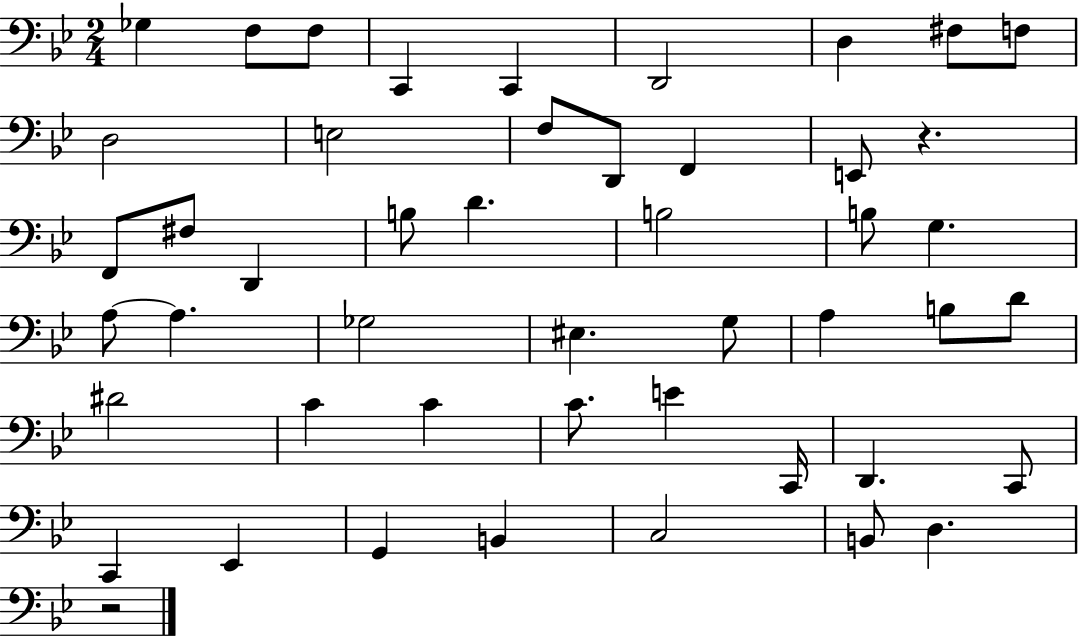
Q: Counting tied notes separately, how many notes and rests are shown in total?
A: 48